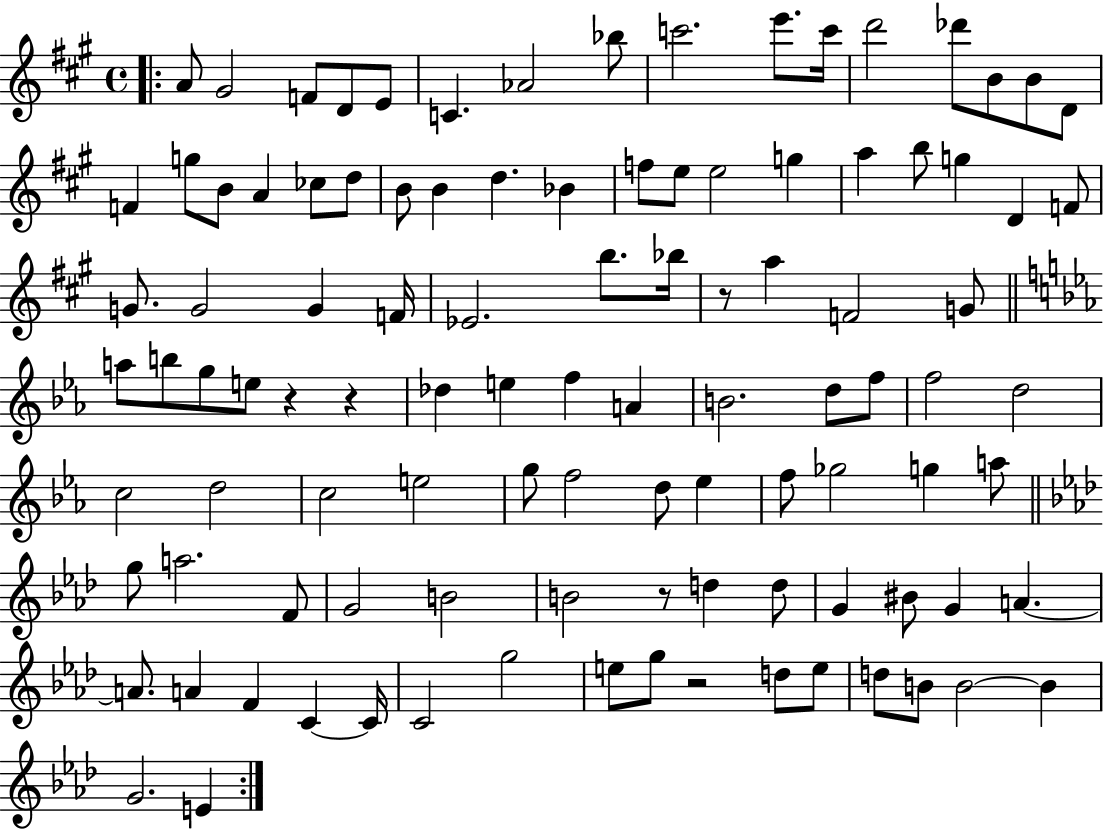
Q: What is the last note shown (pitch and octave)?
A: E4